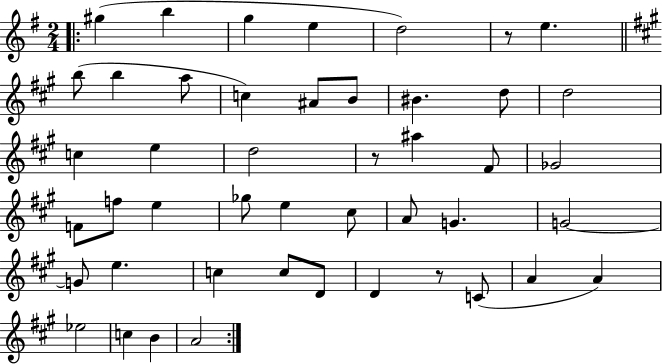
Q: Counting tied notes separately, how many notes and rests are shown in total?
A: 46